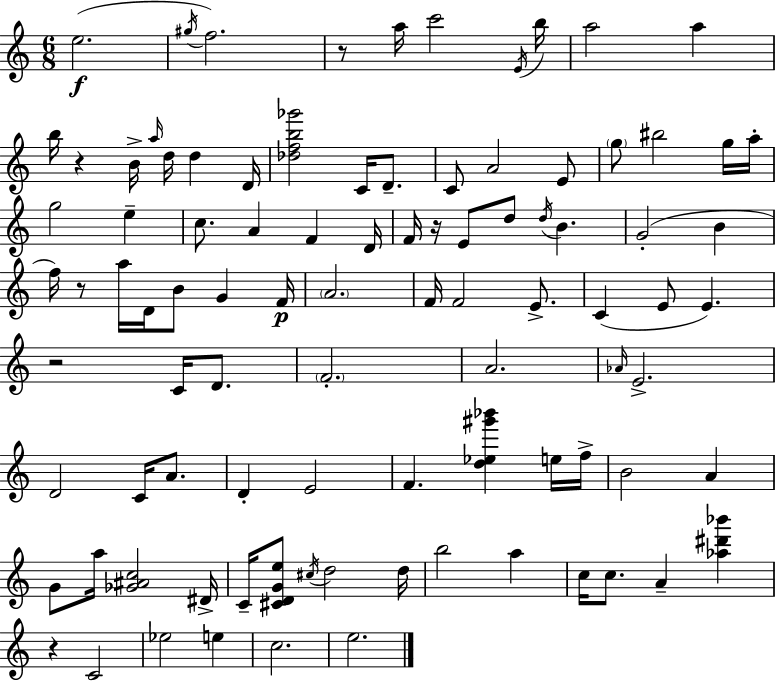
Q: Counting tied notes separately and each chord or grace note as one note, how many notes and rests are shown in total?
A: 94